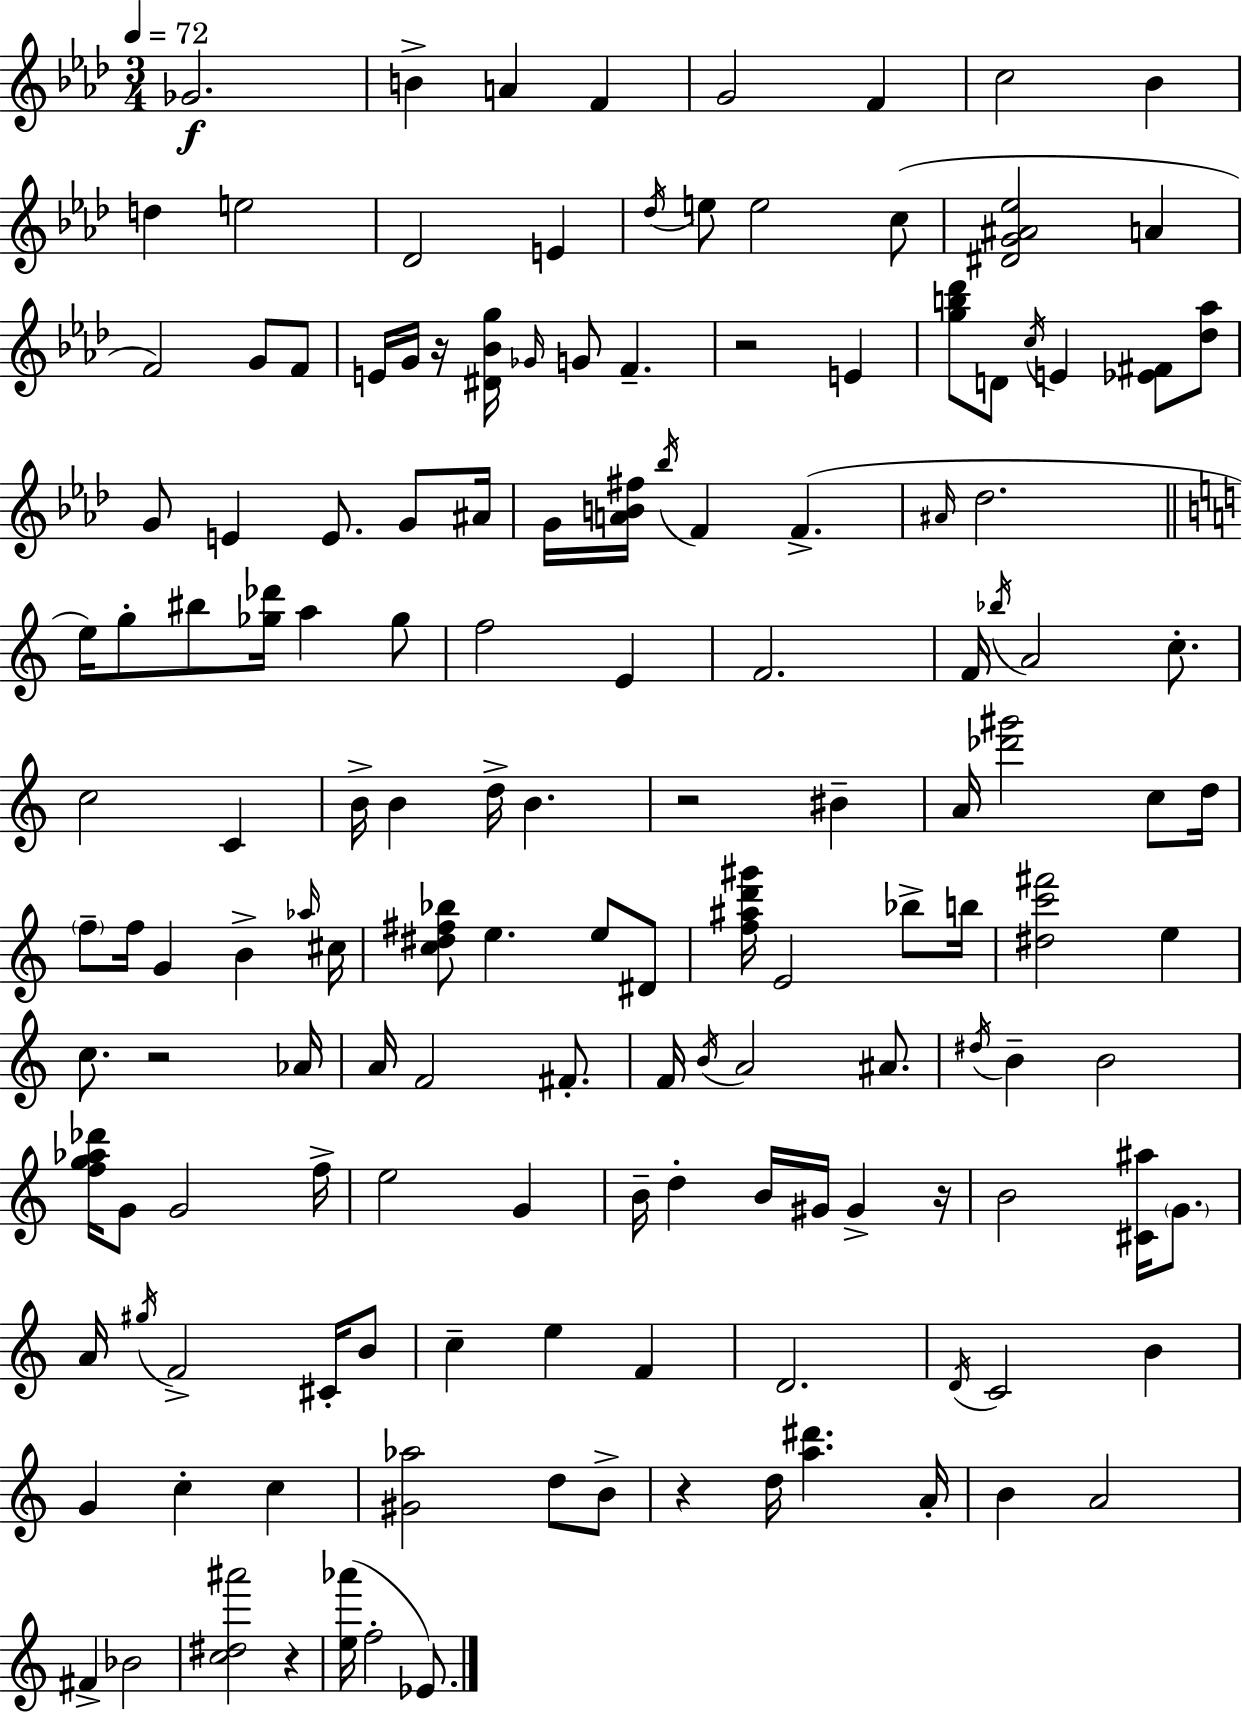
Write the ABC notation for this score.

X:1
T:
M:3/4
L:1/8
Q:1/4=72
K:Ab
!f!_G6 | !accent!=B2 =A2 F2 | G4 F2 | c4 B2 |
=d2 =e4 | D4 =E2 | {/d/2} =e =e4 (c | [^DG^Ae]4 =A2 |
F4) G F | =E/2 G/2 z/2 [^DBg]/2 {_G/2} =G !tenuto!F3 | z4 =E2 | [g=bd'] =D {/c/2} =E2 [_E^F] [_da] |
G =E2 =E3/2 G ^A/2 | G/2 [=A=B^f]/2 {/_b/2} =F2 (!accent!=F3 | {^A/2} d6 ||
K:C
e/2) .g ^b [_g_d']/2 a2 _g | f4 E2 | F6 | F/2 {/_b/2} A4 .c3/2 |
c4 C2 | !accent!B/2 B2 !accent!d/2 B3 | z4 !tenuto!^B2 | A/2 [_d'^g']4 c =d/2 |
!tenuto!f f/2 G2 !accent!B2 {_a/2} ^c/2 | [c^d^f_b] e3 e ^D | [f^ad'^g']/2 E4 !accent!_b =b/2 | [^dc'^f']4 e2 |
c3/2 z4 _A/2 | A/2 F4 .^F3/2 | F/2 {/B/2} A4 ^A3/2 | {/^d/2} !tenuto!B2 B4 |
[fg_a_d']/2 G G4 !accent!f/2 | e4 G2 | !tenuto!B/2 .d2 B/2 ^G/2 !accent!^G2 z/2 | B4 [^C^a]/2 G3/2 |
A/2 {/^g/2} !accent!F4 .^C/2 B | !tenuto!c2 e2 F2 | D6 | {/D/2} C4 B2 |
G2 .c2 c2 | [^G_a]4 d !accent!B | z2 d/2 [a^d']3 .A/2 | B2 A4 |
!accent!^F2 _B4 | [c^d^a']4 z2 | ([e_a']/2 .f4 _E3/2) |]